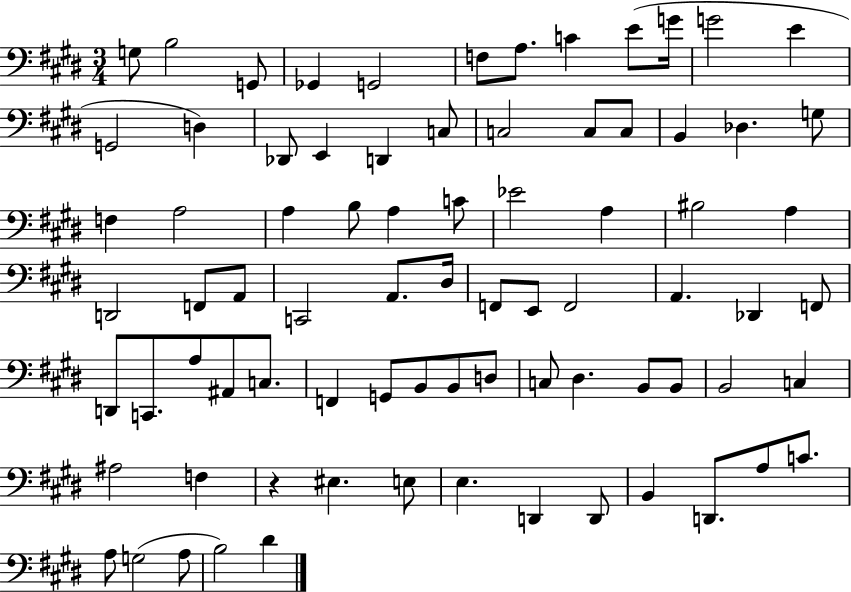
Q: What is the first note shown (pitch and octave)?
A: G3